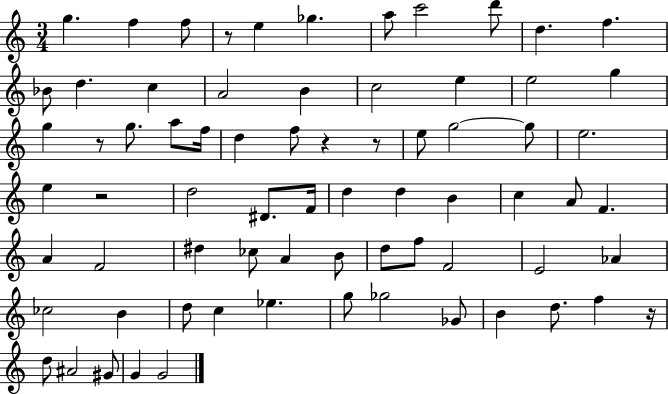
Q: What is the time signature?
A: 3/4